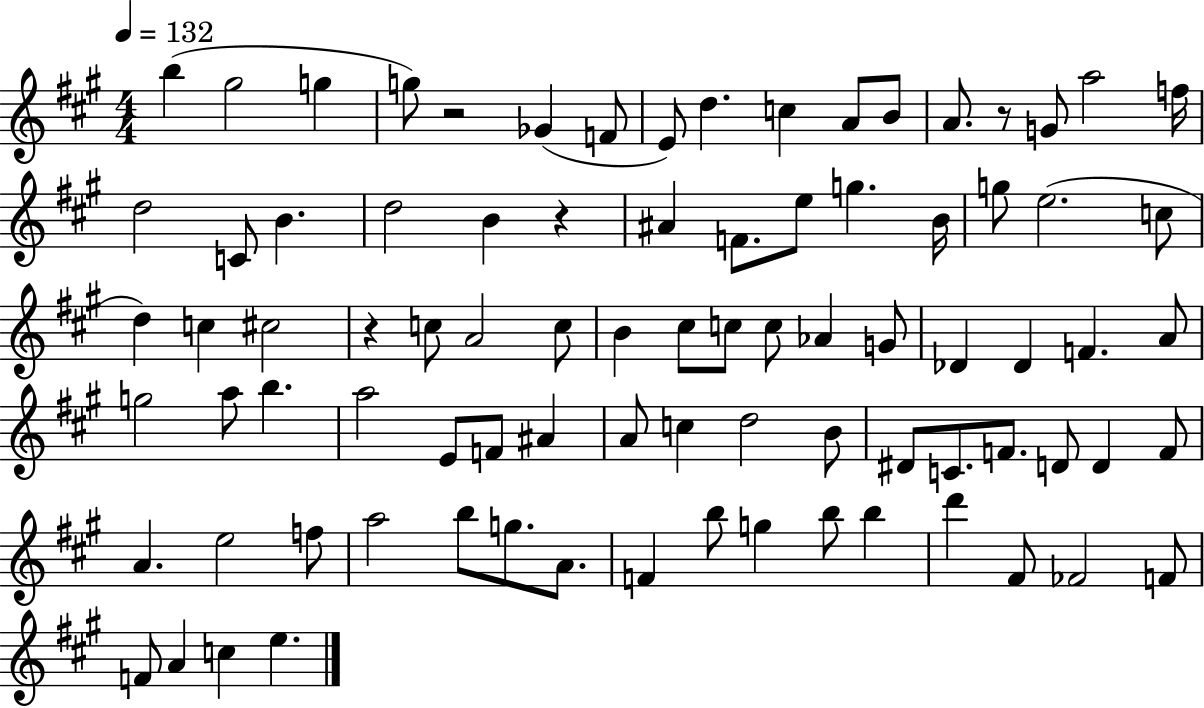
B5/q G#5/h G5/q G5/e R/h Gb4/q F4/e E4/e D5/q. C5/q A4/e B4/e A4/e. R/e G4/e A5/h F5/s D5/h C4/e B4/q. D5/h B4/q R/q A#4/q F4/e. E5/e G5/q. B4/s G5/e E5/h. C5/e D5/q C5/q C#5/h R/q C5/e A4/h C5/e B4/q C#5/e C5/e C5/e Ab4/q G4/e Db4/q Db4/q F4/q. A4/e G5/h A5/e B5/q. A5/h E4/e F4/e A#4/q A4/e C5/q D5/h B4/e D#4/e C4/e. F4/e. D4/e D4/q F4/e A4/q. E5/h F5/e A5/h B5/e G5/e. A4/e. F4/q B5/e G5/q B5/e B5/q D6/q F#4/e Fb4/h F4/e F4/e A4/q C5/q E5/q.